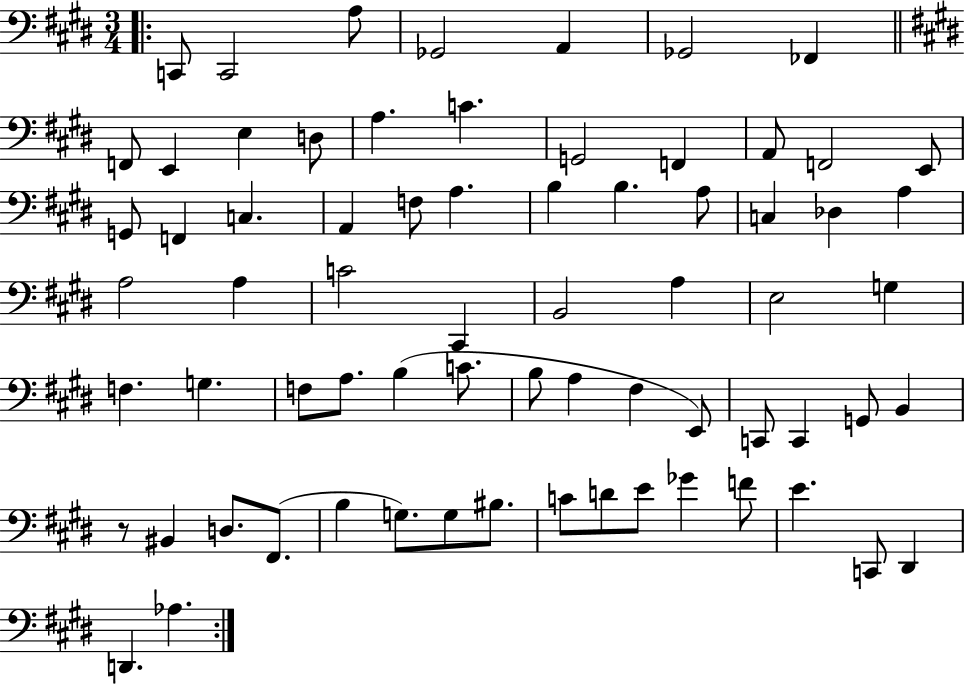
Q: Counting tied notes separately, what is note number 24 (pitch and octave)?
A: A3